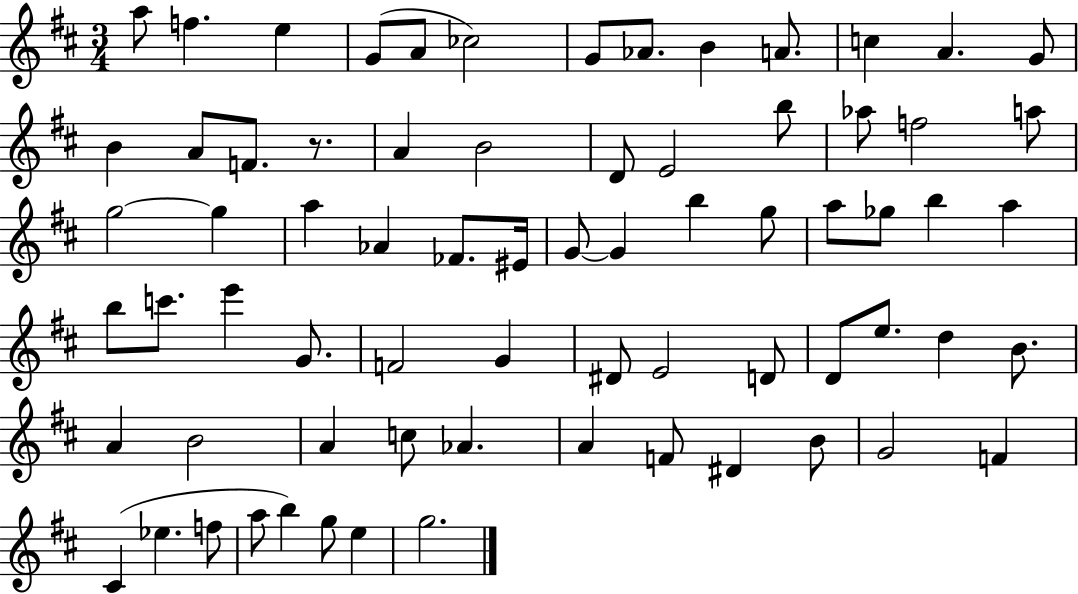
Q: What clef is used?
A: treble